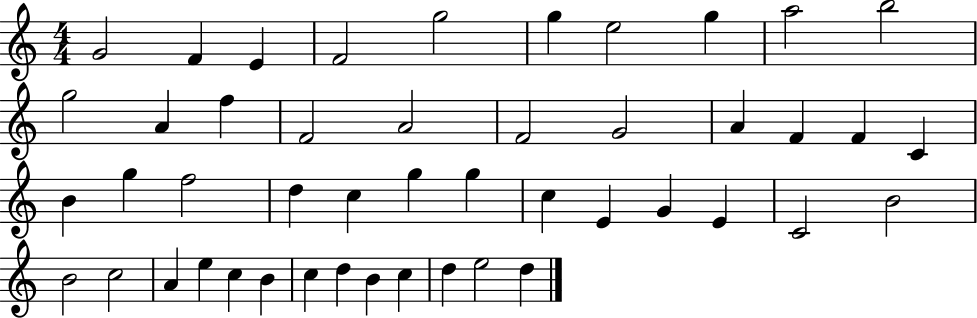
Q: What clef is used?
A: treble